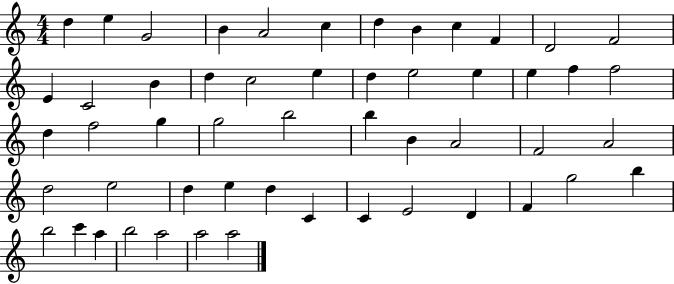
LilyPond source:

{
  \clef treble
  \numericTimeSignature
  \time 4/4
  \key c \major
  d''4 e''4 g'2 | b'4 a'2 c''4 | d''4 b'4 c''4 f'4 | d'2 f'2 | \break e'4 c'2 b'4 | d''4 c''2 e''4 | d''4 e''2 e''4 | e''4 f''4 f''2 | \break d''4 f''2 g''4 | g''2 b''2 | b''4 b'4 a'2 | f'2 a'2 | \break d''2 e''2 | d''4 e''4 d''4 c'4 | c'4 e'2 d'4 | f'4 g''2 b''4 | \break b''2 c'''4 a''4 | b''2 a''2 | a''2 a''2 | \bar "|."
}